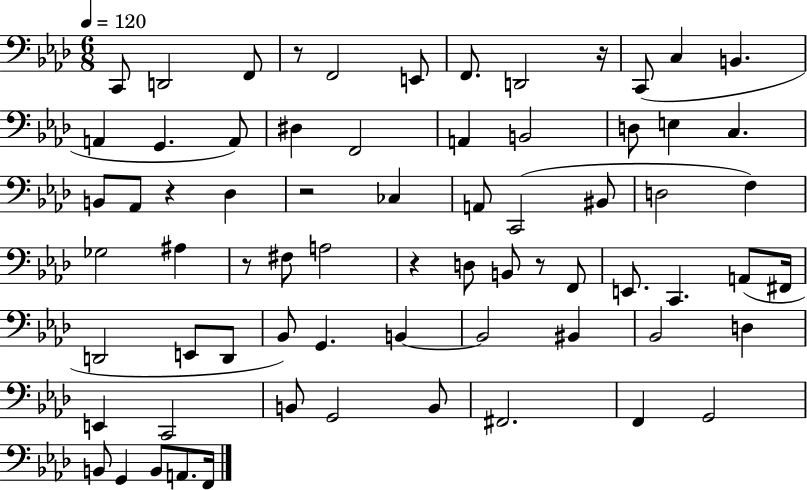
C2/e D2/h F2/e R/e F2/h E2/e F2/e. D2/h R/s C2/e C3/q B2/q. A2/q G2/q. A2/e D#3/q F2/h A2/q B2/h D3/e E3/q C3/q. B2/e Ab2/e R/q Db3/q R/h Cb3/q A2/e C2/h B#2/e D3/h F3/q Gb3/h A#3/q R/e F#3/e A3/h R/q D3/e B2/e R/e F2/e E2/e. C2/q. A2/e F#2/s D2/h E2/e D2/e Bb2/e G2/q. B2/q B2/h B#2/q Bb2/h D3/q E2/q C2/h B2/e G2/h B2/e F#2/h. F2/q G2/h B2/e G2/q B2/e A2/e. F2/s